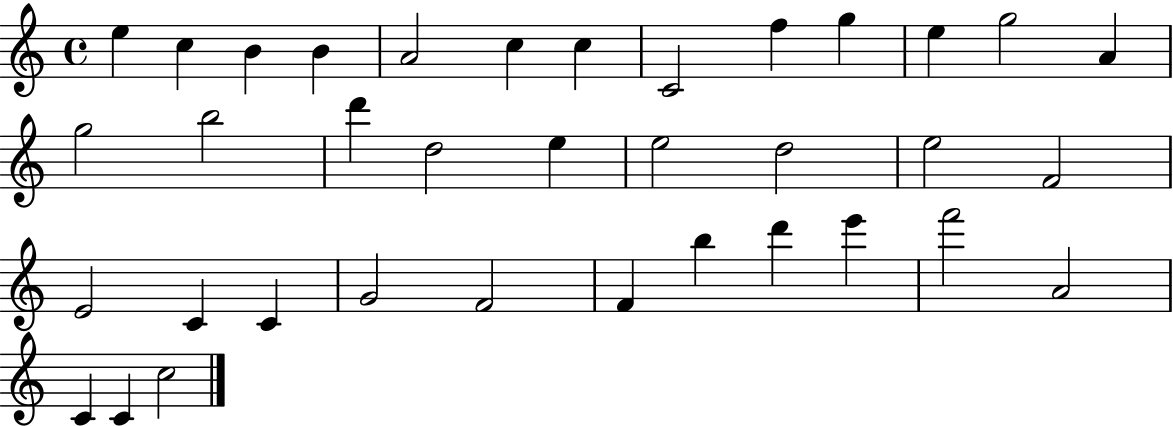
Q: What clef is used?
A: treble